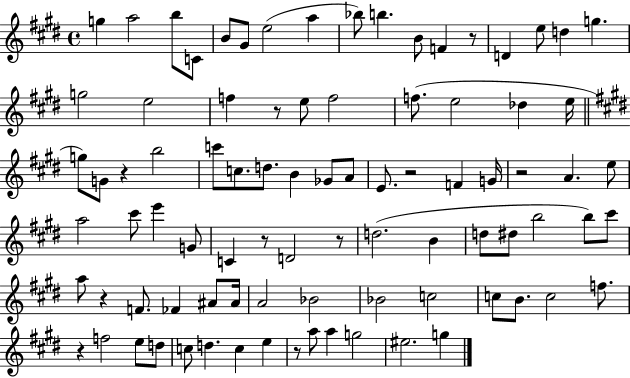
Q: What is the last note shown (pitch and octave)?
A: G5